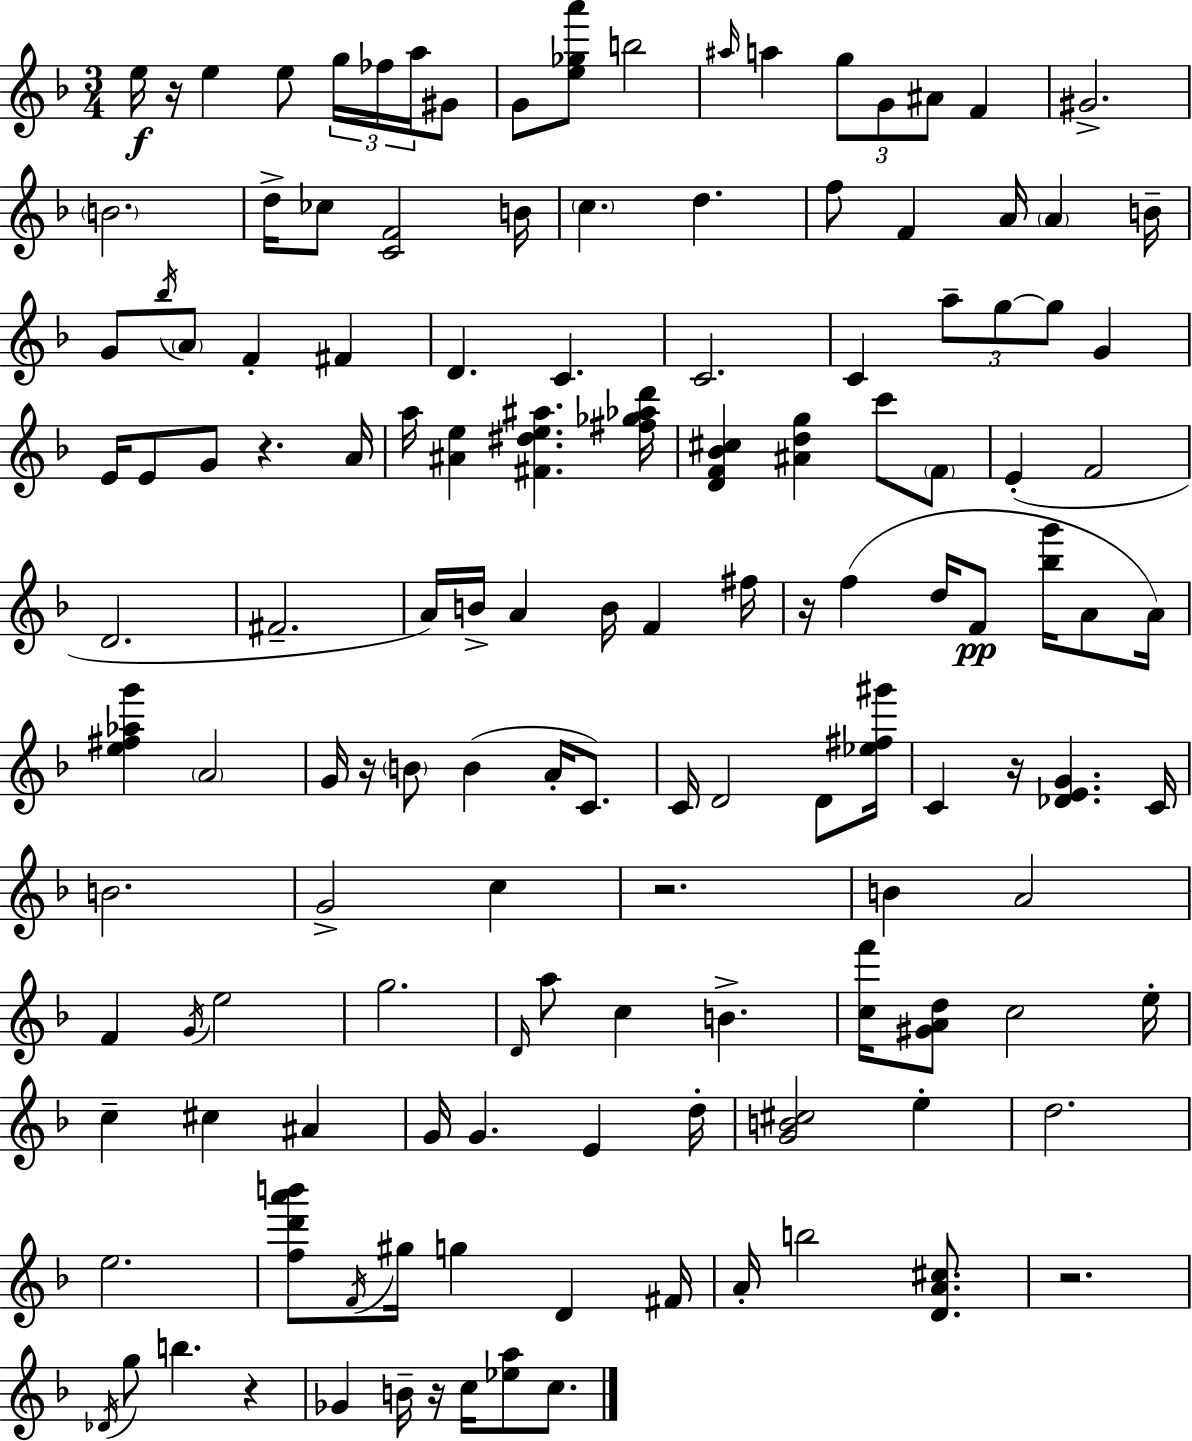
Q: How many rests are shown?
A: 9